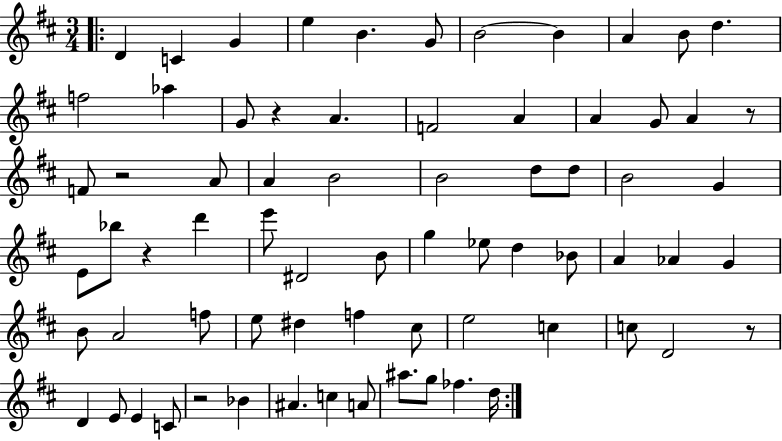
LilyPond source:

{
  \clef treble
  \numericTimeSignature
  \time 3/4
  \key d \major
  \repeat volta 2 { \bar ".|:" d'4 c'4 g'4 | e''4 b'4. g'8 | b'2~ b'4 | a'4 b'8 d''4. | \break f''2 aes''4 | g'8 r4 a'4. | f'2 a'4 | a'4 g'8 a'4 r8 | \break f'8 r2 a'8 | a'4 b'2 | b'2 d''8 d''8 | b'2 g'4 | \break e'8 bes''8 r4 d'''4 | e'''8 dis'2 b'8 | g''4 ees''8 d''4 bes'8 | a'4 aes'4 g'4 | \break b'8 a'2 f''8 | e''8 dis''4 f''4 cis''8 | e''2 c''4 | c''8 d'2 r8 | \break d'4 e'8 e'4 c'8 | r2 bes'4 | ais'4. c''4 a'8 | ais''8. g''8 fes''4. d''16 | \break }
}